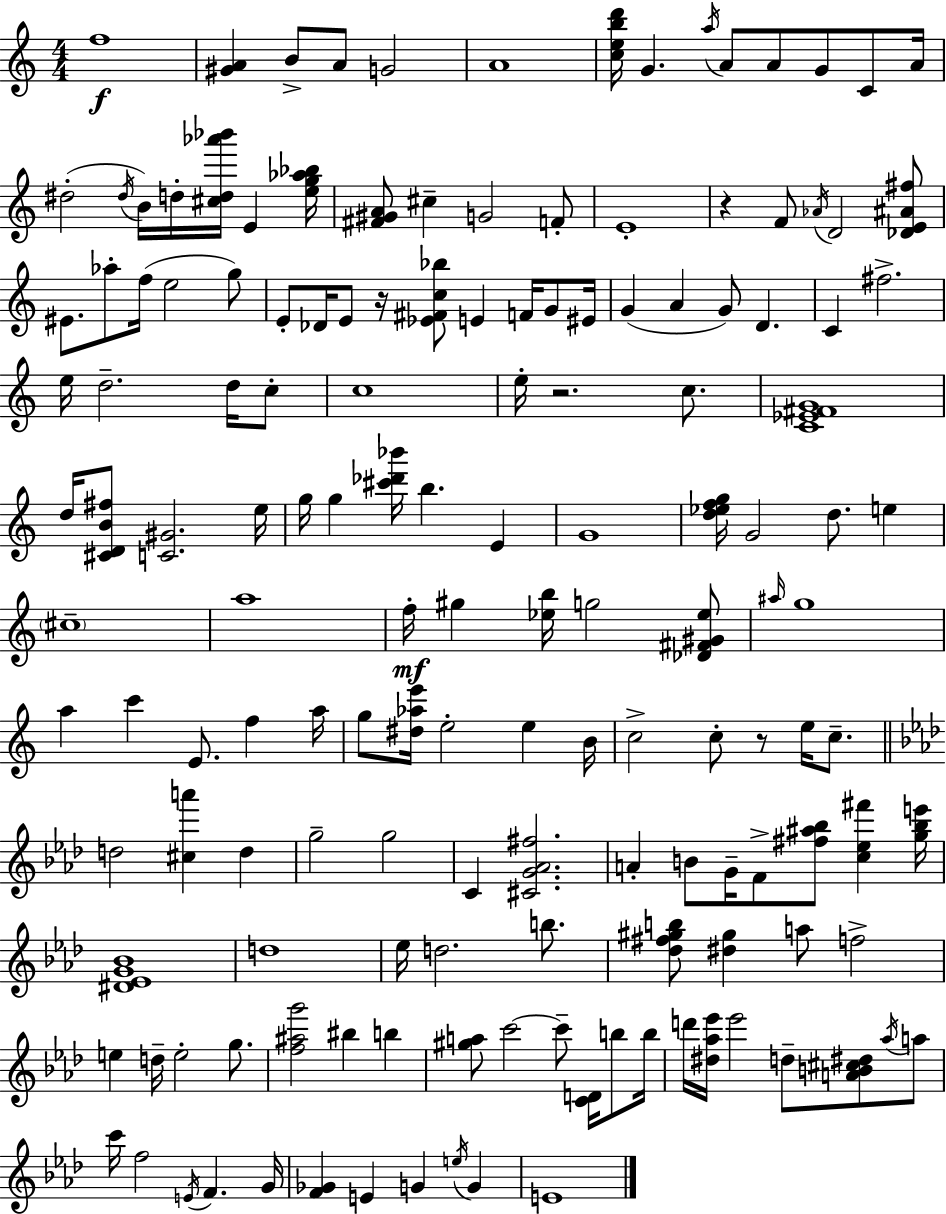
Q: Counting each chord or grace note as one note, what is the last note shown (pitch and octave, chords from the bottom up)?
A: E4